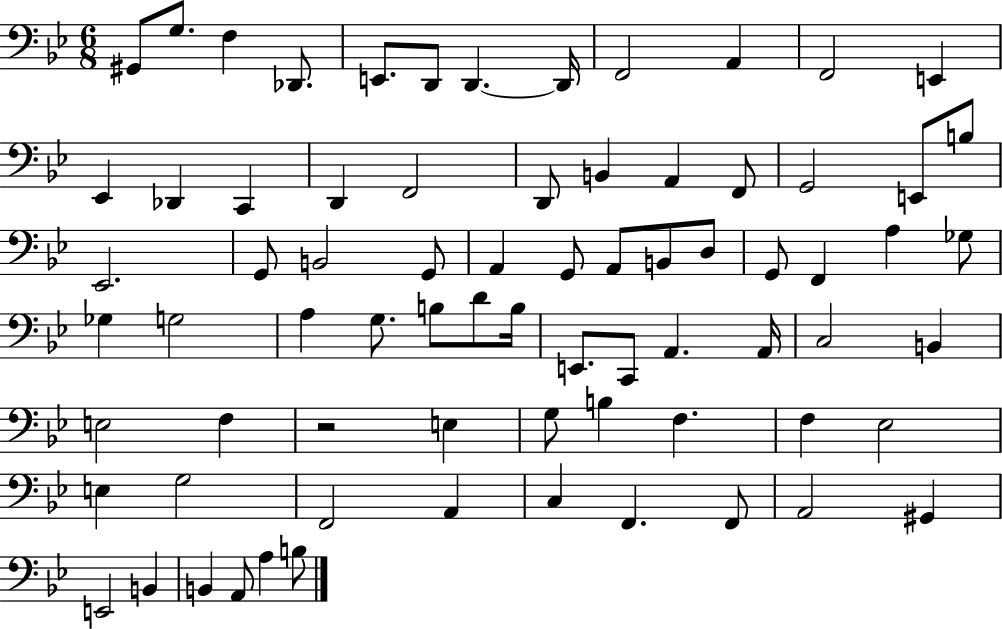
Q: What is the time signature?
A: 6/8